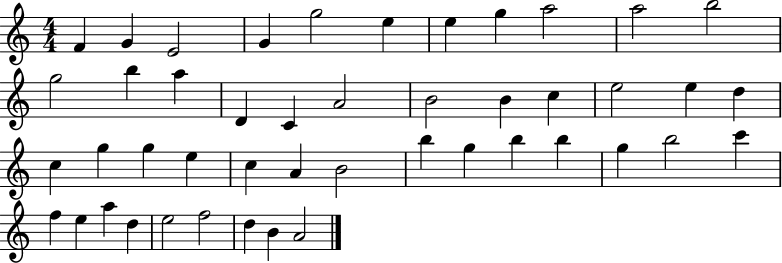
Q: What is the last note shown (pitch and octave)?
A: A4